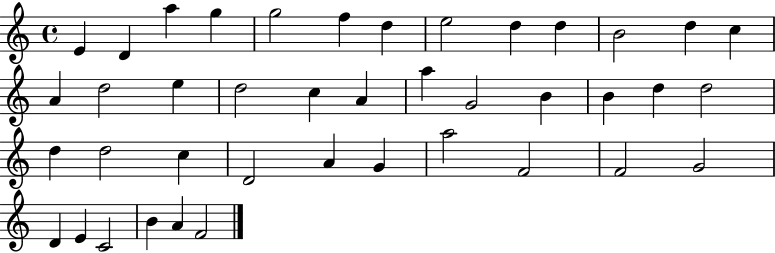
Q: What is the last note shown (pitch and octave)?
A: F4